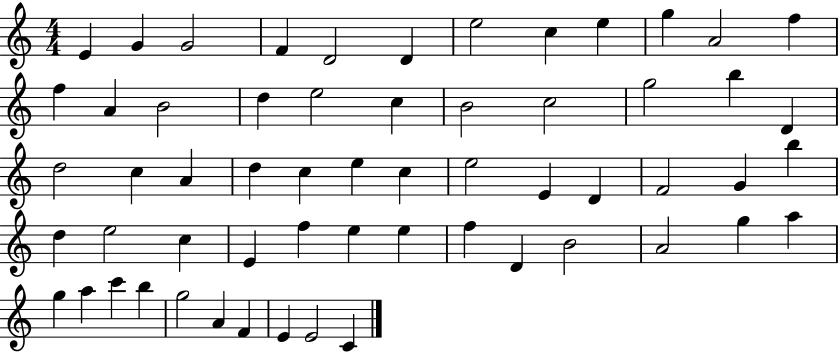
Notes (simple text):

E4/q G4/q G4/h F4/q D4/h D4/q E5/h C5/q E5/q G5/q A4/h F5/q F5/q A4/q B4/h D5/q E5/h C5/q B4/h C5/h G5/h B5/q D4/q D5/h C5/q A4/q D5/q C5/q E5/q C5/q E5/h E4/q D4/q F4/h G4/q B5/q D5/q E5/h C5/q E4/q F5/q E5/q E5/q F5/q D4/q B4/h A4/h G5/q A5/q G5/q A5/q C6/q B5/q G5/h A4/q F4/q E4/q E4/h C4/q